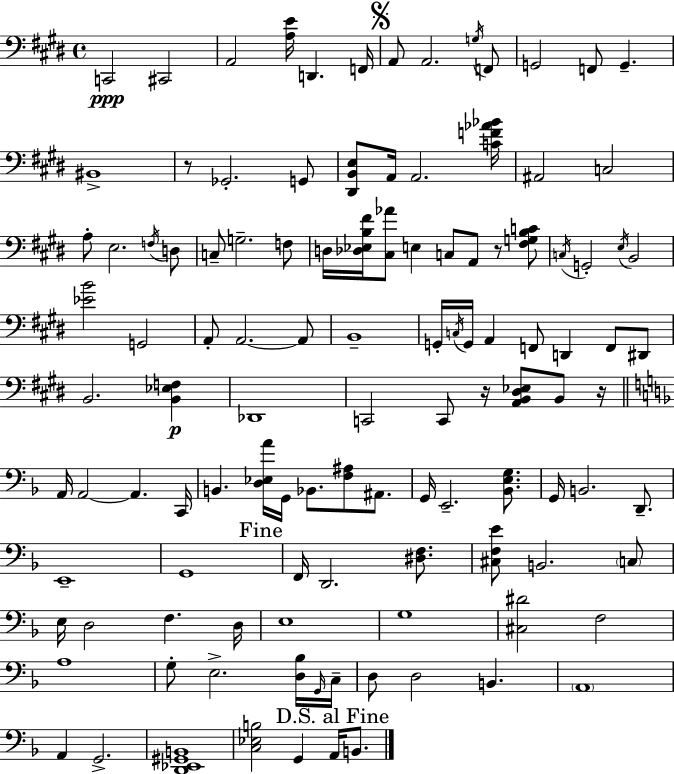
C2/h C#2/h A2/h [A3,E4]/s D2/q. F2/s A2/e A2/h. {G3/s} F2/e G2/h F2/e G2/q. B#2/w R/e Gb2/h. G2/e [D#2,B2,E3]/e A2/s A2/h. [C4,F4,Ab4,Bb4]/s A#2/h C3/h A3/e E3/h. {F3/s} D3/e C3/e G3/h. F3/e D3/s [Db3,Eb3,B3,F#4]/s [C#3,Ab4]/e E3/q C3/e A2/e R/e [F#3,G3,B3,C4]/e {C3/s} G2/h {E3/s} B2/h [Eb4,B4]/h G2/h A2/e A2/h. A2/e B2/w G2/s {C3/s} G2/s A2/q F2/e D2/q F2/e D#2/e B2/h. [B2,Eb3,F3]/q Db2/w C2/h C2/e R/s [A2,B2,D#3,Eb3]/e B2/e R/s A2/s A2/h A2/q. C2/s B2/q. [D3,Eb3,A4]/s G2/s Bb2/e. [F3,A#3]/e A#2/e. G2/s E2/h. [Bb2,E3,G3]/e. G2/s B2/h. D2/e. E2/w G2/w F2/s D2/h. [D#3,F3]/e. [C#3,F3,E4]/e B2/h. C3/e E3/s D3/h F3/q. D3/s E3/w G3/w [C#3,D#4]/h F3/h A3/w G3/e E3/h. [D3,Bb3]/s {G2/s} C3/s D3/e D3/h B2/q. A2/w A2/q G2/h. [D2,Eb2,G#2,B2]/w [C3,Eb3,B3]/h G2/q A2/s B2/e.